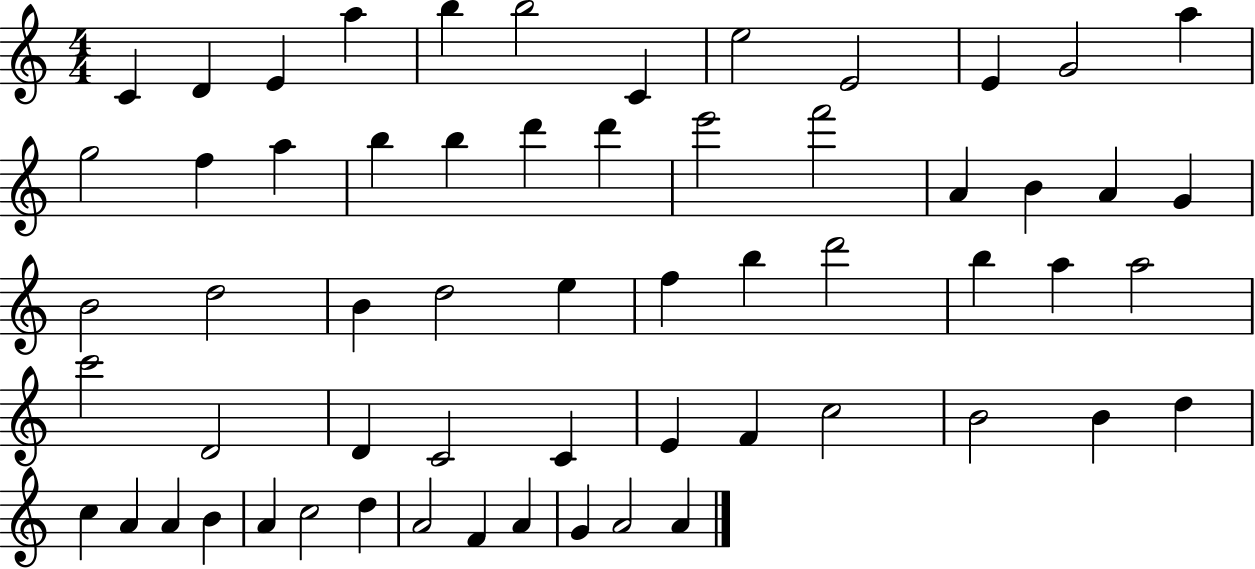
{
  \clef treble
  \numericTimeSignature
  \time 4/4
  \key c \major
  c'4 d'4 e'4 a''4 | b''4 b''2 c'4 | e''2 e'2 | e'4 g'2 a''4 | \break g''2 f''4 a''4 | b''4 b''4 d'''4 d'''4 | e'''2 f'''2 | a'4 b'4 a'4 g'4 | \break b'2 d''2 | b'4 d''2 e''4 | f''4 b''4 d'''2 | b''4 a''4 a''2 | \break c'''2 d'2 | d'4 c'2 c'4 | e'4 f'4 c''2 | b'2 b'4 d''4 | \break c''4 a'4 a'4 b'4 | a'4 c''2 d''4 | a'2 f'4 a'4 | g'4 a'2 a'4 | \break \bar "|."
}